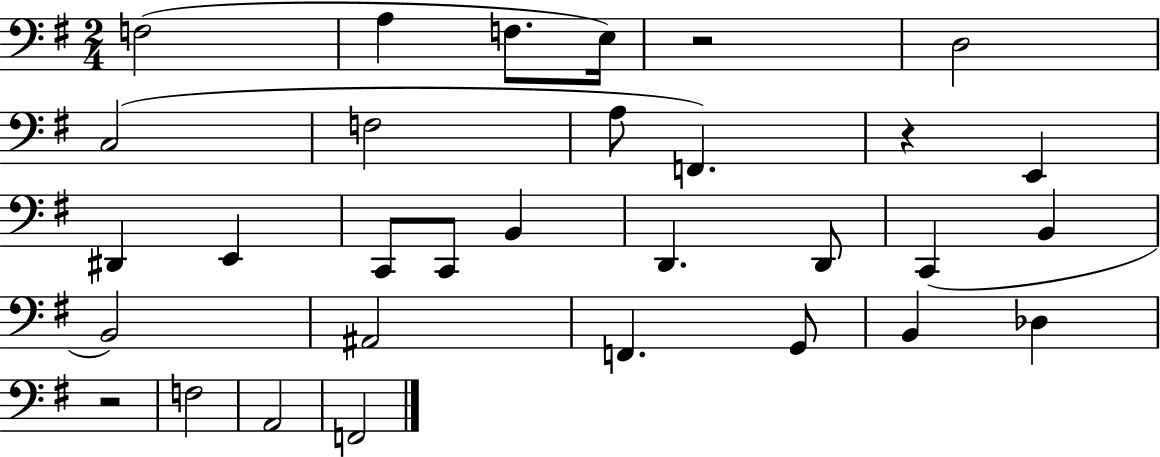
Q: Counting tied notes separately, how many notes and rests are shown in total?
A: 31